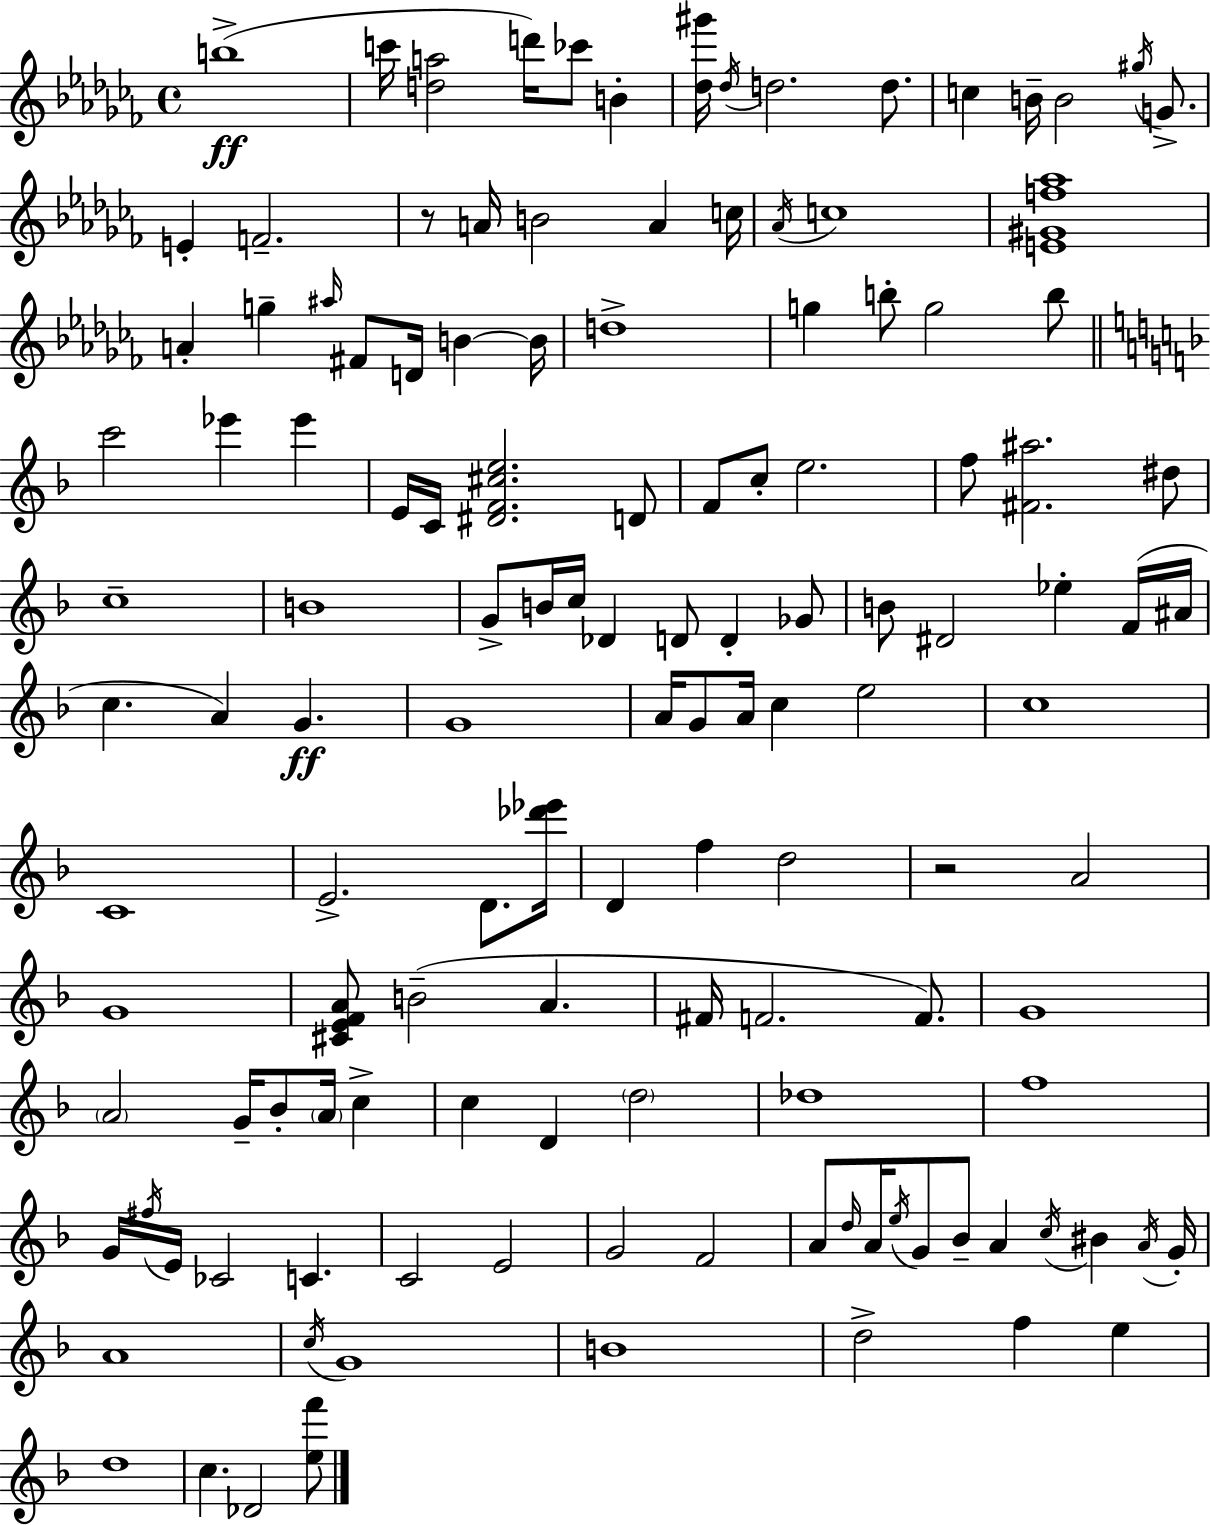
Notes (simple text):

B5/w C6/s [D5,A5]/h D6/s Cb6/e B4/q [Db5,G#6]/s {Db5/s} D5/h. D5/e. C5/q B4/s B4/h {G#5/s} G4/e. E4/q F4/h. R/e A4/s B4/h A4/q C5/s {Ab4/s} C5/w [E4,G#4,F5,Ab5]/w A4/q G5/q {A#5/s} F#4/e D4/s B4/q B4/s D5/w G5/q B5/e G5/h B5/e C6/h Eb6/q Eb6/q E4/s C4/s [D#4,F4,C#5,E5]/h. D4/e F4/e C5/e E5/h. F5/e [F#4,A#5]/h. D#5/e C5/w B4/w G4/e B4/s C5/s Db4/q D4/e D4/q Gb4/e B4/e D#4/h Eb5/q F4/s A#4/s C5/q. A4/q G4/q. G4/w A4/s G4/e A4/s C5/q E5/h C5/w C4/w E4/h. D4/e. [Db6,Eb6]/s D4/q F5/q D5/h R/h A4/h G4/w [C#4,E4,F4,A4]/e B4/h A4/q. F#4/s F4/h. F4/e. G4/w A4/h G4/s Bb4/e A4/s C5/q C5/q D4/q D5/h Db5/w F5/w G4/s {F#5/s} E4/s Cb4/h C4/q. C4/h E4/h G4/h F4/h A4/e {D5/s} A4/s {E5/s} G4/e Bb4/e A4/q {C5/s} B#4/q {A4/s} G4/s A4/w {C5/s} G4/w B4/w D5/h F5/q E5/q D5/w C5/q. Db4/h [E5,F6]/e